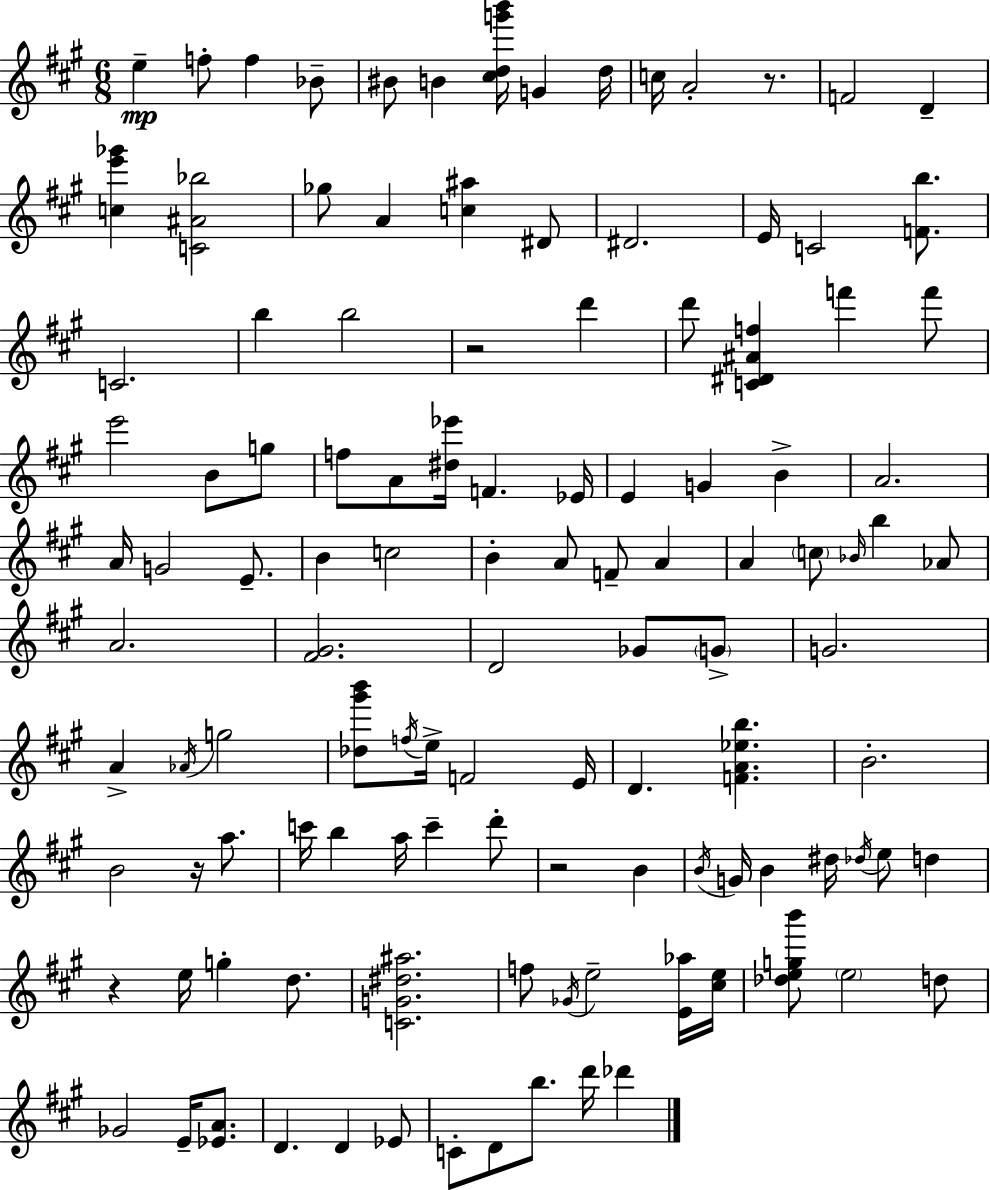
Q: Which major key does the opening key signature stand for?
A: A major